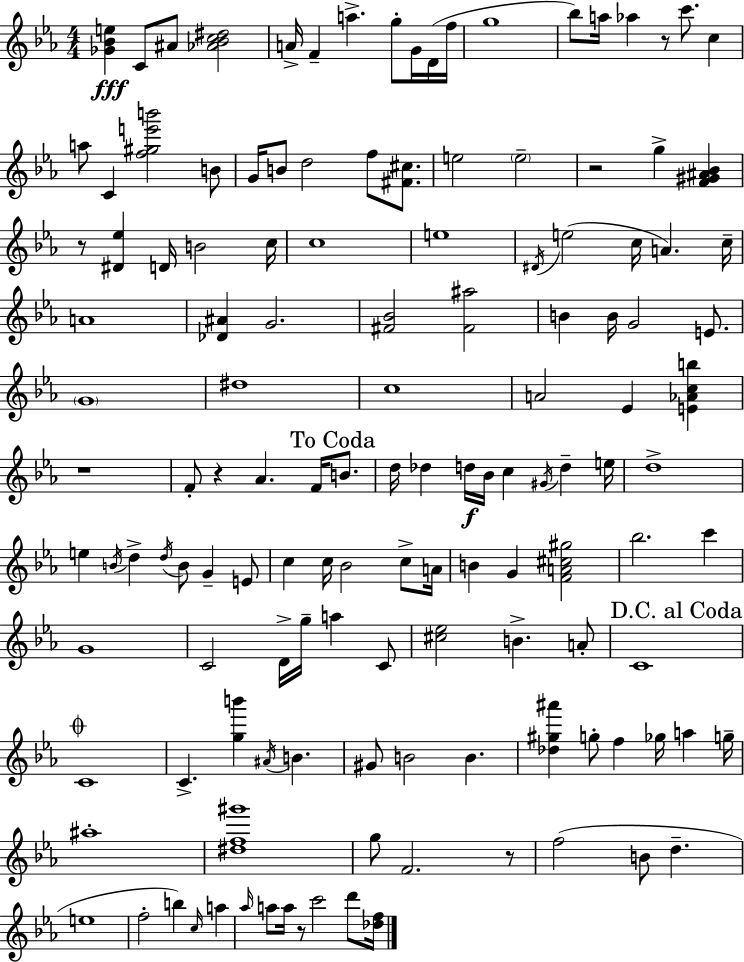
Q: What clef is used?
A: treble